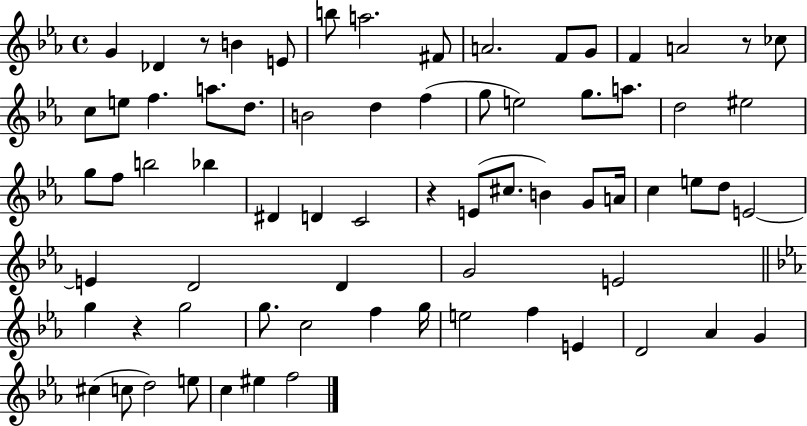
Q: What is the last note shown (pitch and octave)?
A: F5